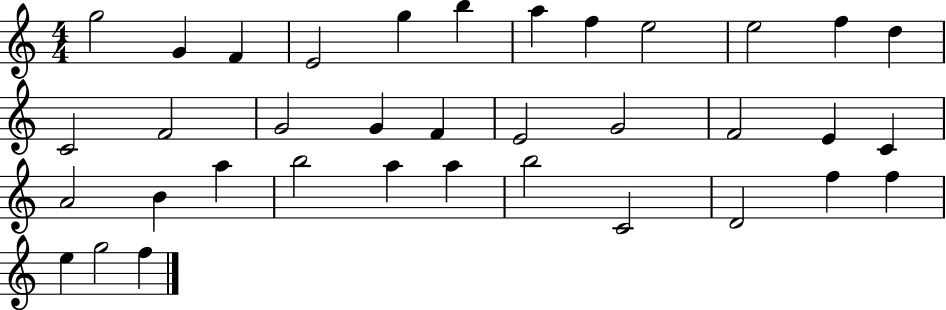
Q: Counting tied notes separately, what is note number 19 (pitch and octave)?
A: G4